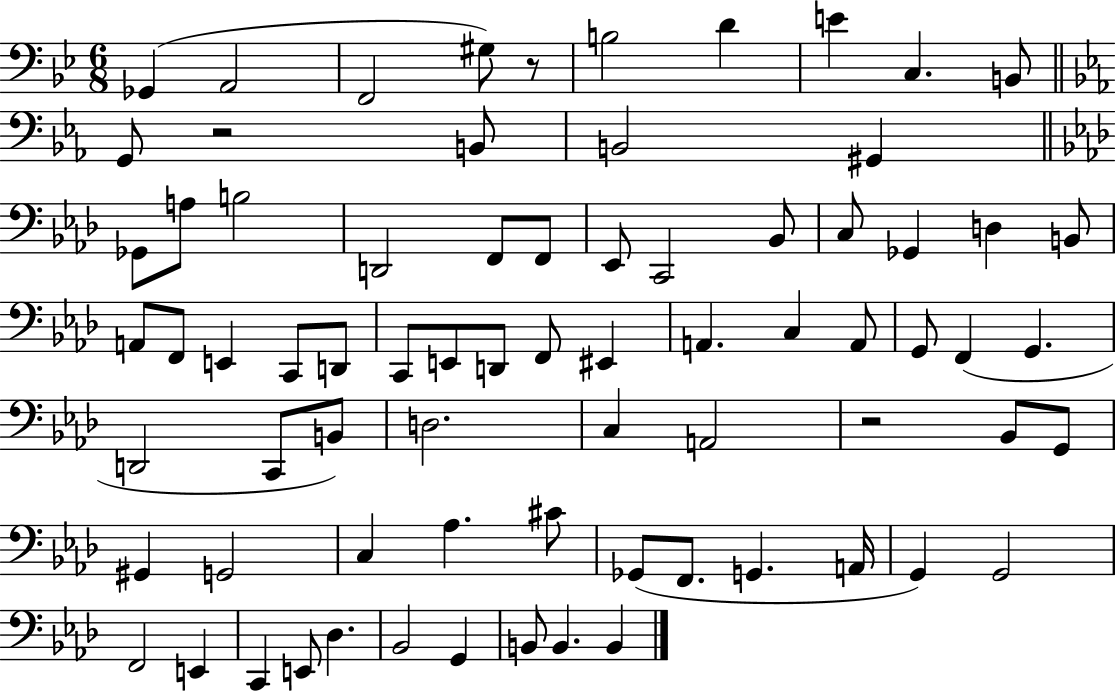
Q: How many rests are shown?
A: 3